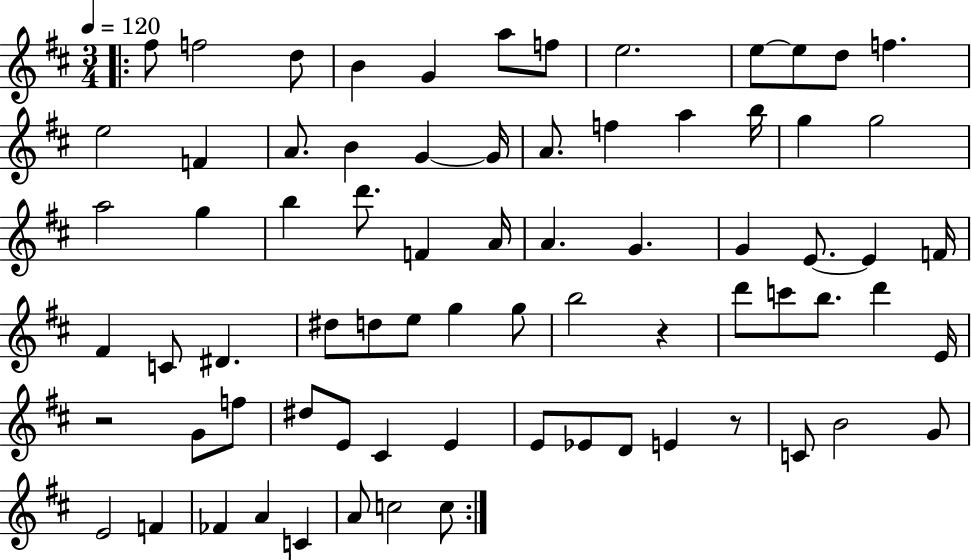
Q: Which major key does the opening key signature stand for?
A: D major